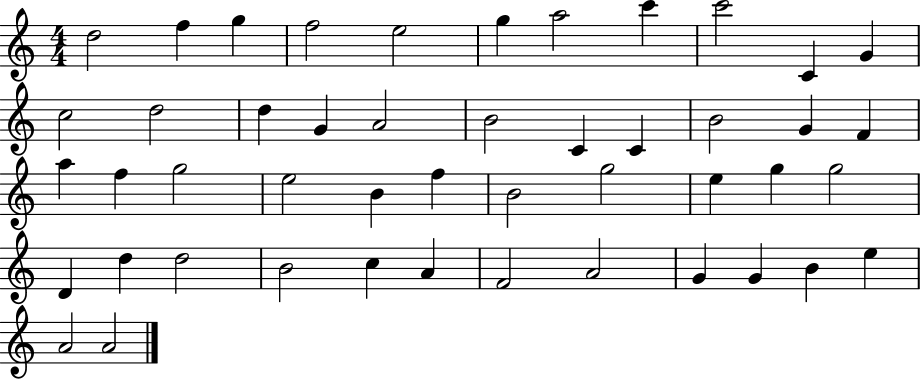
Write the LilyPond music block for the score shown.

{
  \clef treble
  \numericTimeSignature
  \time 4/4
  \key c \major
  d''2 f''4 g''4 | f''2 e''2 | g''4 a''2 c'''4 | c'''2 c'4 g'4 | \break c''2 d''2 | d''4 g'4 a'2 | b'2 c'4 c'4 | b'2 g'4 f'4 | \break a''4 f''4 g''2 | e''2 b'4 f''4 | b'2 g''2 | e''4 g''4 g''2 | \break d'4 d''4 d''2 | b'2 c''4 a'4 | f'2 a'2 | g'4 g'4 b'4 e''4 | \break a'2 a'2 | \bar "|."
}